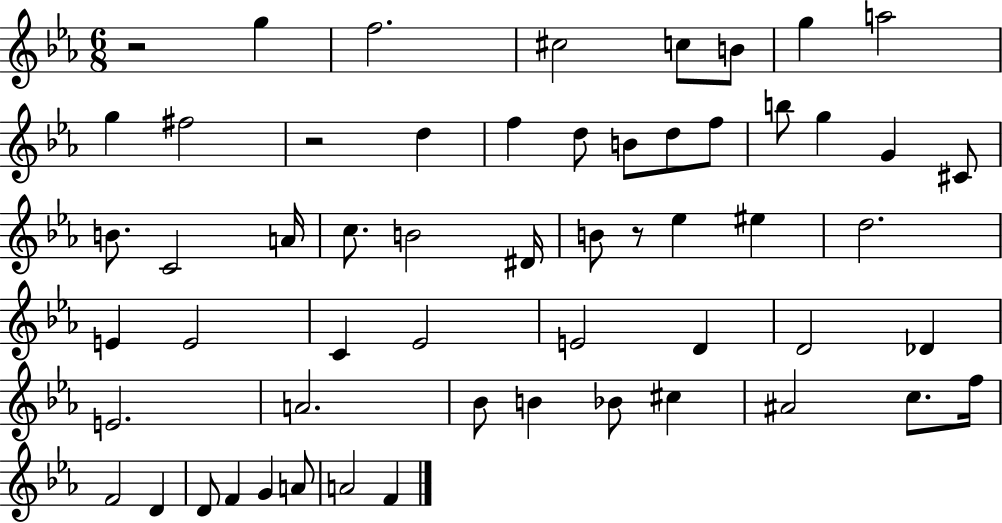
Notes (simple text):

R/h G5/q F5/h. C#5/h C5/e B4/e G5/q A5/h G5/q F#5/h R/h D5/q F5/q D5/e B4/e D5/e F5/e B5/e G5/q G4/q C#4/e B4/e. C4/h A4/s C5/e. B4/h D#4/s B4/e R/e Eb5/q E#5/q D5/h. E4/q E4/h C4/q Eb4/h E4/h D4/q D4/h Db4/q E4/h. A4/h. Bb4/e B4/q Bb4/e C#5/q A#4/h C5/e. F5/s F4/h D4/q D4/e F4/q G4/q A4/e A4/h F4/q